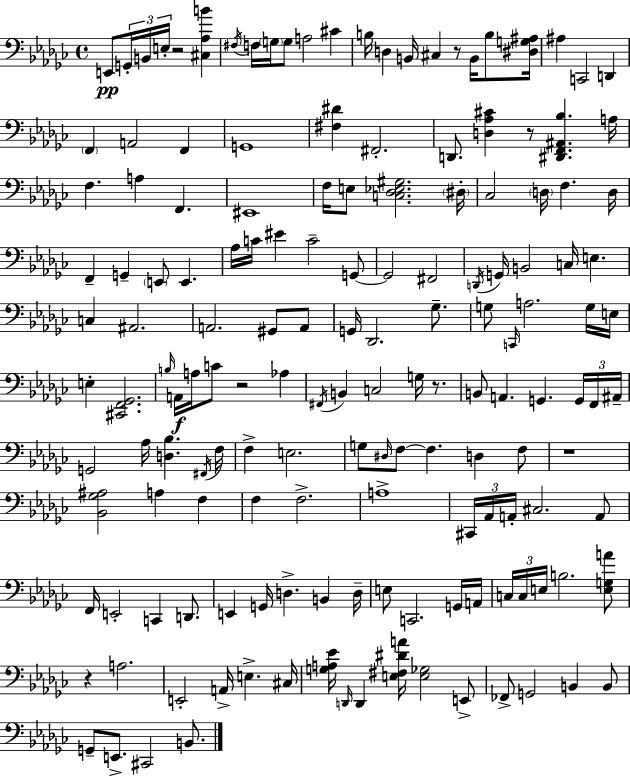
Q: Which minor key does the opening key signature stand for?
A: Eb minor